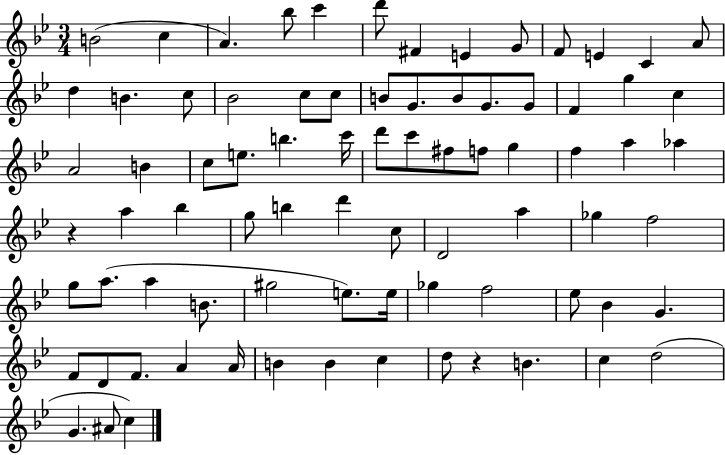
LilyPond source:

{
  \clef treble
  \numericTimeSignature
  \time 3/4
  \key bes \major
  b'2( c''4 | a'4.) bes''8 c'''4 | d'''8 fis'4 e'4 g'8 | f'8 e'4 c'4 a'8 | \break d''4 b'4. c''8 | bes'2 c''8 c''8 | b'8 g'8. b'8 g'8. g'8 | f'4 g''4 c''4 | \break a'2 b'4 | c''8 e''8. b''4. c'''16 | d'''8 c'''8 fis''8 f''8 g''4 | f''4 a''4 aes''4 | \break r4 a''4 bes''4 | g''8 b''4 d'''4 c''8 | d'2 a''4 | ges''4 f''2 | \break g''8 a''8.( a''4 b'8. | gis''2 e''8.) e''16 | ges''4 f''2 | ees''8 bes'4 g'4. | \break f'8 d'8 f'8. a'4 a'16 | b'4 b'4 c''4 | d''8 r4 b'4. | c''4 d''2( | \break g'4. ais'8 c''4) | \bar "|."
}